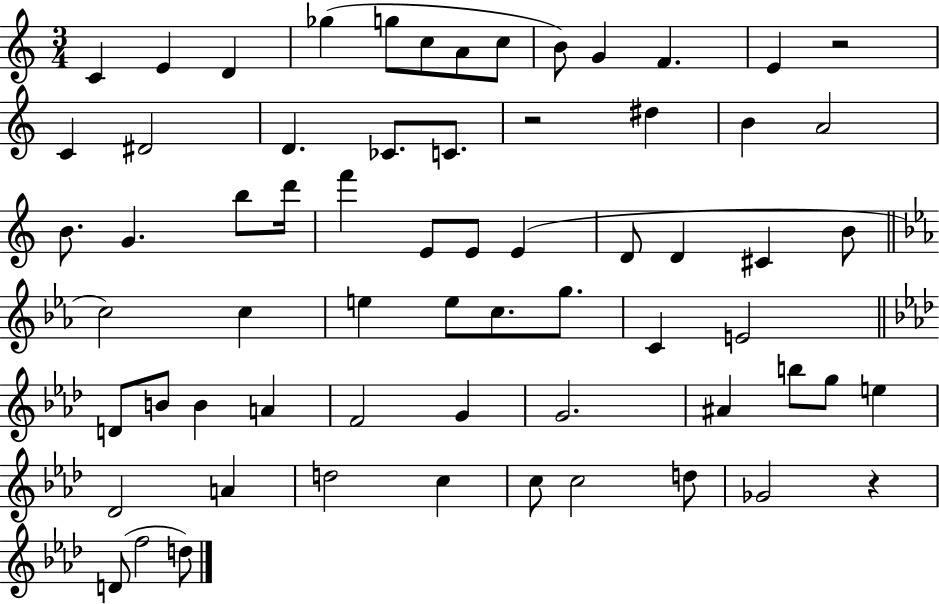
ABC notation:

X:1
T:
M:3/4
L:1/8
K:C
C2 E2 D2 | (_g2 =g c A c | B) G2 F3 | E2 z4 |
C2 ^D4 | D3 _C3/2 =C3/2 | z4 ^d2 | B2 A4 |
B3/2 G3 b d'/2 | f'2 E E (E2 | D D2 ^C2 B ||
K:Eb
c4) c2 | =e2 =e c3/2 g3/2 | C2 =E4 ||
K:Fm
=D =B =B2 =A2 | F4 G2 | G6 | ^A2 =b g =e2 |
D4 =A2 | =d4 c2 | c c4 =d | _G4 z2 |
(=D f4 =d) |]